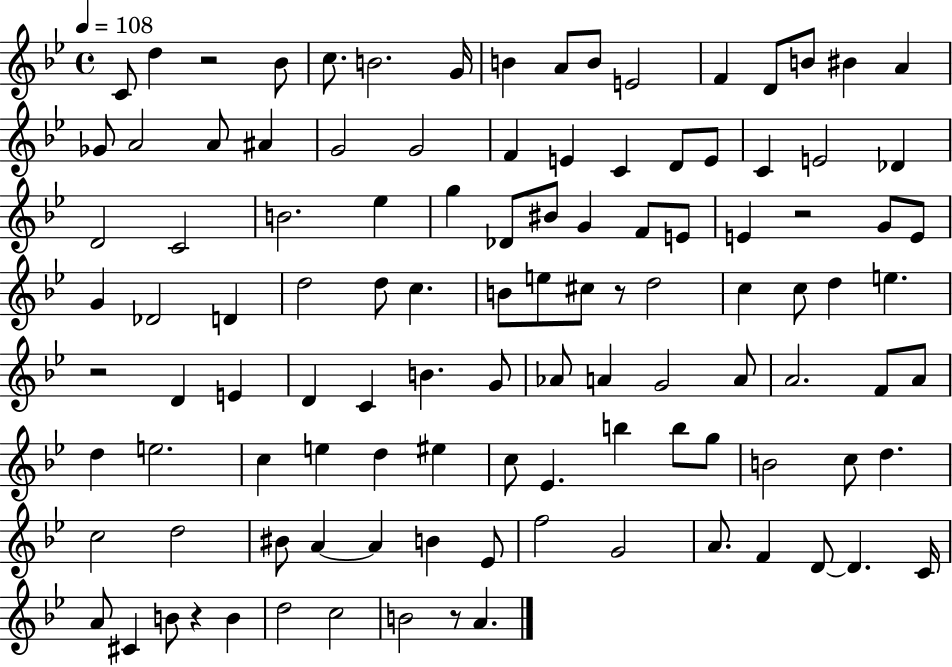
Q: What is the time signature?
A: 4/4